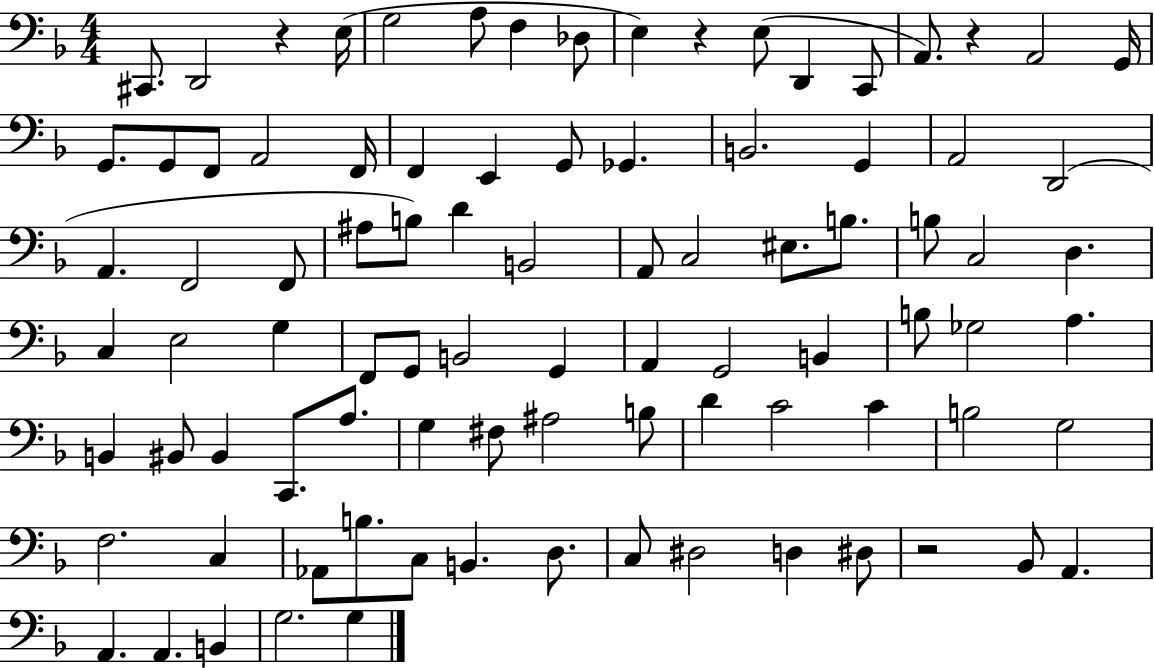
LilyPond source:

{
  \clef bass
  \numericTimeSignature
  \time 4/4
  \key f \major
  cis,8. d,2 r4 e16( | g2 a8 f4 des8 | e4) r4 e8( d,4 c,8 | a,8.) r4 a,2 g,16 | \break g,8. g,8 f,8 a,2 f,16 | f,4 e,4 g,8 ges,4. | b,2. g,4 | a,2 d,2( | \break a,4. f,2 f,8 | ais8 b8) d'4 b,2 | a,8 c2 eis8. b8. | b8 c2 d4. | \break c4 e2 g4 | f,8 g,8 b,2 g,4 | a,4 g,2 b,4 | b8 ges2 a4. | \break b,4 bis,8 bis,4 c,8. a8. | g4 fis8 ais2 b8 | d'4 c'2 c'4 | b2 g2 | \break f2. c4 | aes,8 b8. c8 b,4. d8. | c8 dis2 d4 dis8 | r2 bes,8 a,4. | \break a,4. a,4. b,4 | g2. g4 | \bar "|."
}